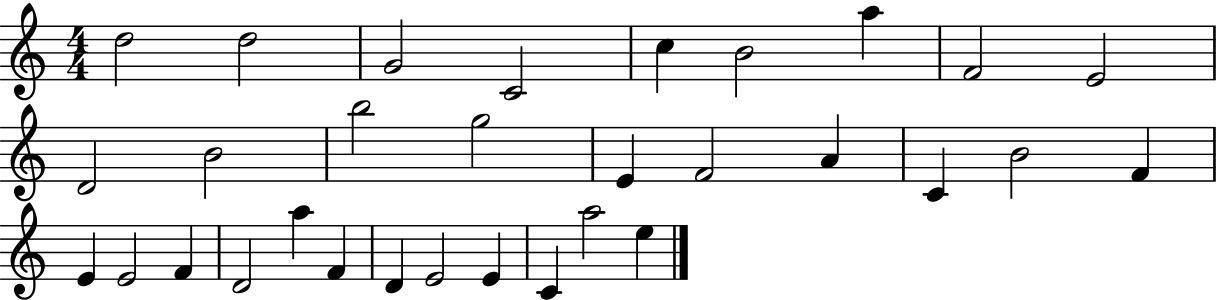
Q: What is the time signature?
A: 4/4